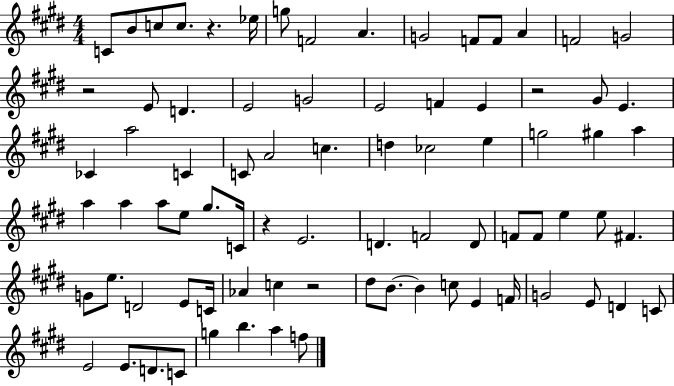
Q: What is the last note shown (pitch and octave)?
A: F5